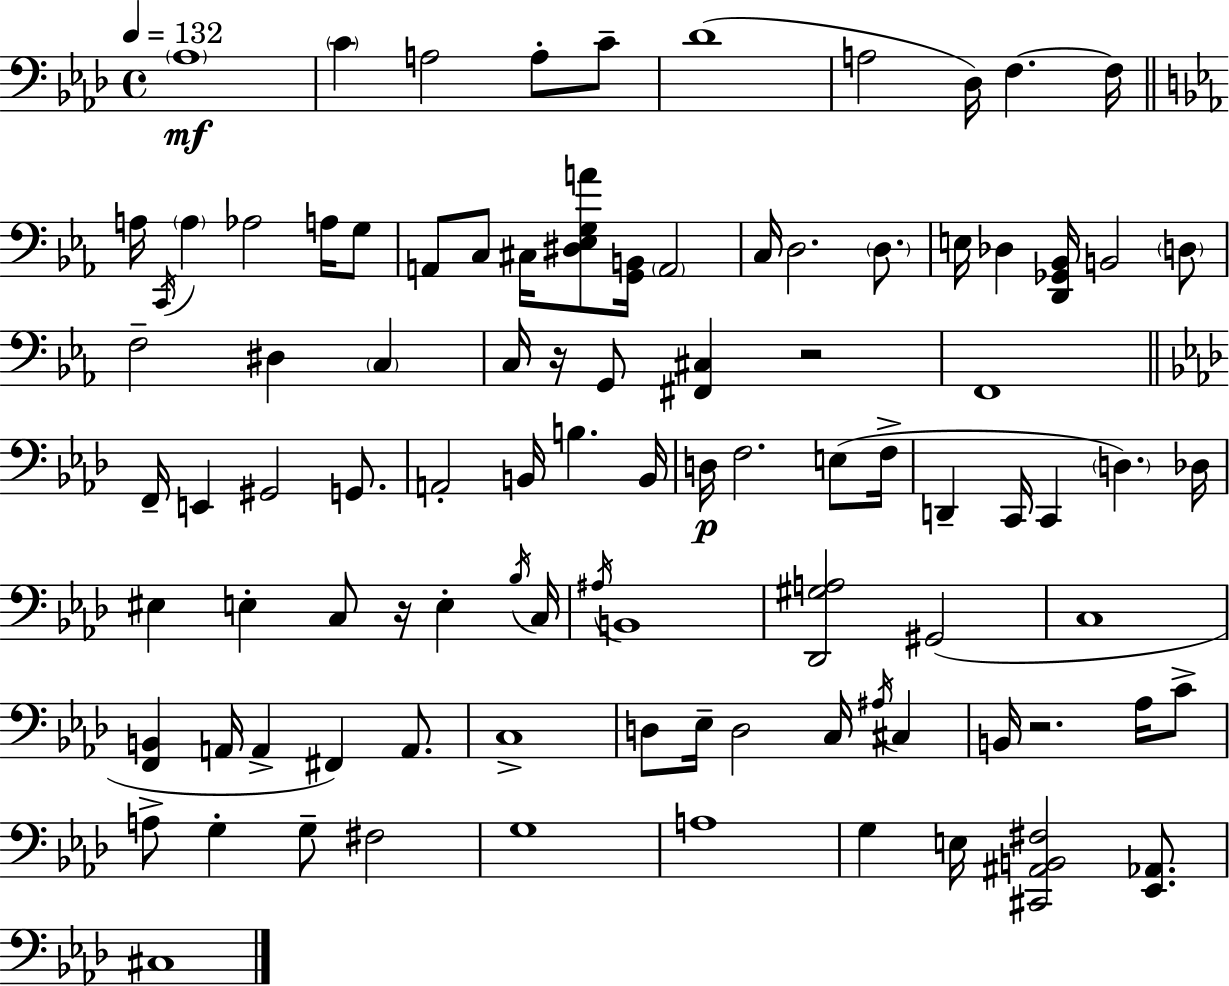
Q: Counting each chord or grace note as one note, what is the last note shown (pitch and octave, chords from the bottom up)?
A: C#3